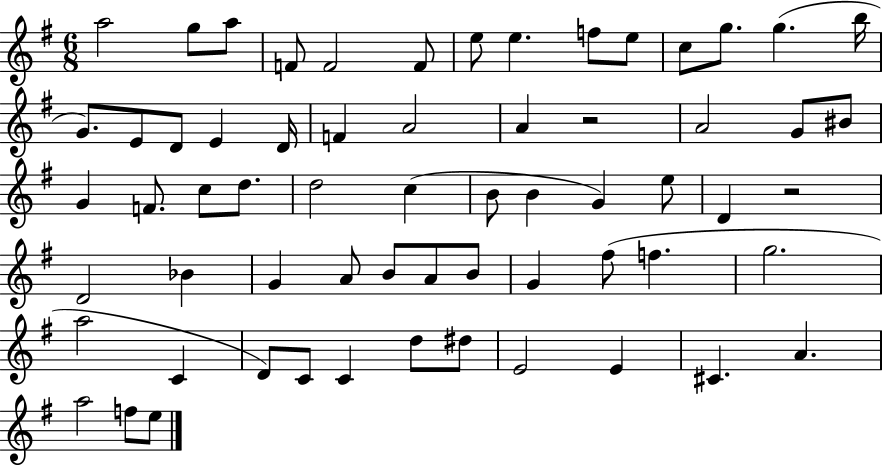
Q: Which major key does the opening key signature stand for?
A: G major